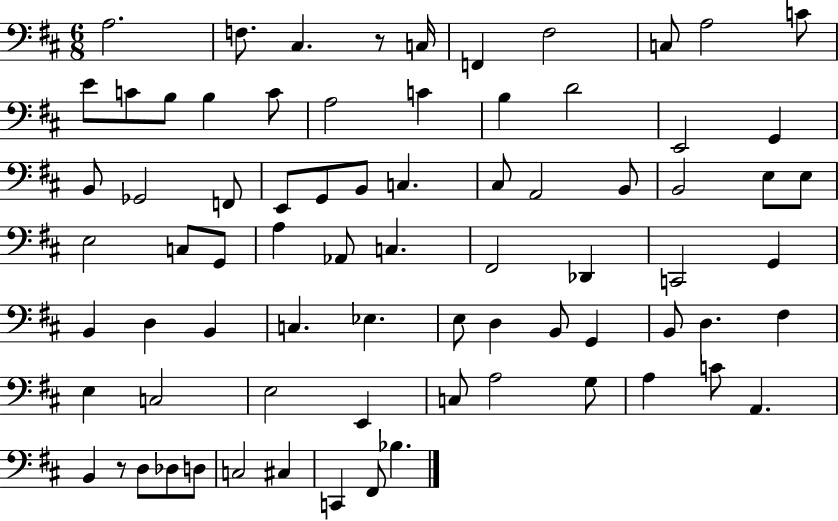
A3/h. F3/e. C#3/q. R/e C3/s F2/q F#3/h C3/e A3/h C4/e E4/e C4/e B3/e B3/q C4/e A3/h C4/q B3/q D4/h E2/h G2/q B2/e Gb2/h F2/e E2/e G2/e B2/e C3/q. C#3/e A2/h B2/e B2/h E3/e E3/e E3/h C3/e G2/e A3/q Ab2/e C3/q. F#2/h Db2/q C2/h G2/q B2/q D3/q B2/q C3/q. Eb3/q. E3/e D3/q B2/e G2/q B2/e D3/q. F#3/q E3/q C3/h E3/h E2/q C3/e A3/h G3/e A3/q C4/e A2/q. B2/q R/e D3/e Db3/e D3/e C3/h C#3/q C2/q F#2/e Bb3/q.